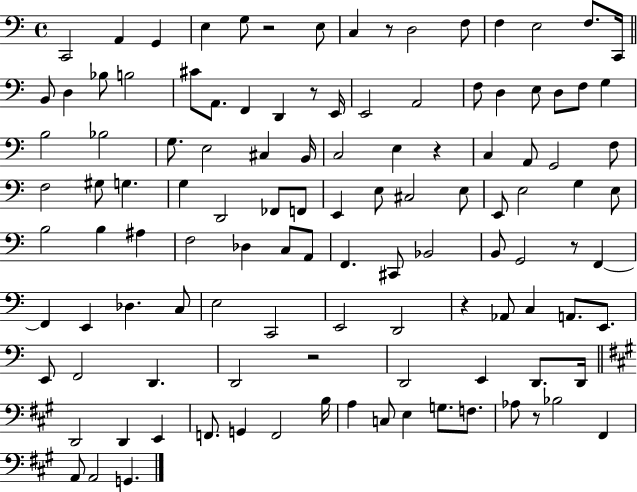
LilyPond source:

{
  \clef bass
  \time 4/4
  \defaultTimeSignature
  \key c \major
  c,2 a,4 g,4 | e4 g8 r2 e8 | c4 r8 d2 f8 | f4 e2 f8. c,16 | \break \bar "||" \break \key c \major b,8 d4 bes8 b2 | cis'8 a,8. f,4 d,4 r8 e,16 | e,2 a,2 | f8 d4 e8 d8 f8 g4 | \break b2 bes2 | g8. e2 cis4 b,16 | c2 e4 r4 | c4 a,8 g,2 f8 | \break f2 gis8 g4. | g4 d,2 fes,8 f,8 | e,4 e8 cis2 e8 | e,8 e2 g4 e8 | \break b2 b4 ais4 | f2 des4 c8 a,8 | f,4. cis,8 bes,2 | b,8 g,2 r8 f,4~ | \break f,4 e,4 des4. c8 | e2 c,2 | e,2 d,2 | r4 aes,8 c4 a,8. e,8. | \break e,8 f,2 d,4. | d,2 r2 | d,2 e,4 d,8. d,16 | \bar "||" \break \key a \major d,2 d,4 e,4 | f,8. g,4 f,2 b16 | a4 c8 e4 g8. f8. | aes8 r8 bes2 fis,4 | \break a,8 a,2 g,4. | \bar "|."
}